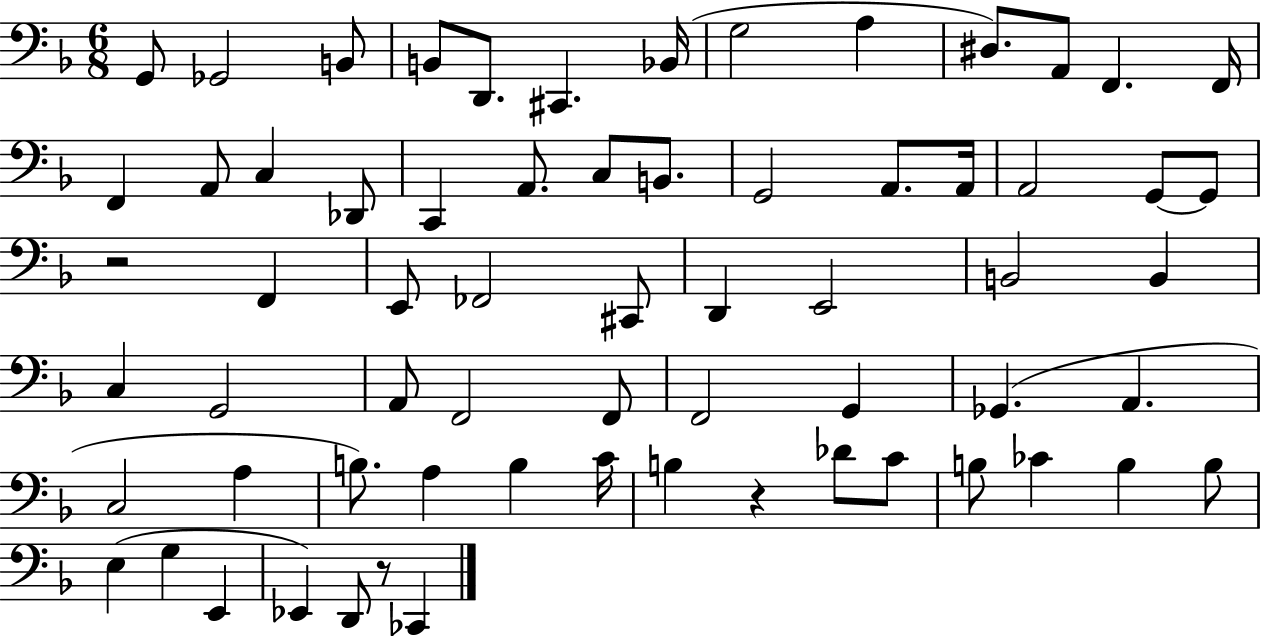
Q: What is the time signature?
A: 6/8